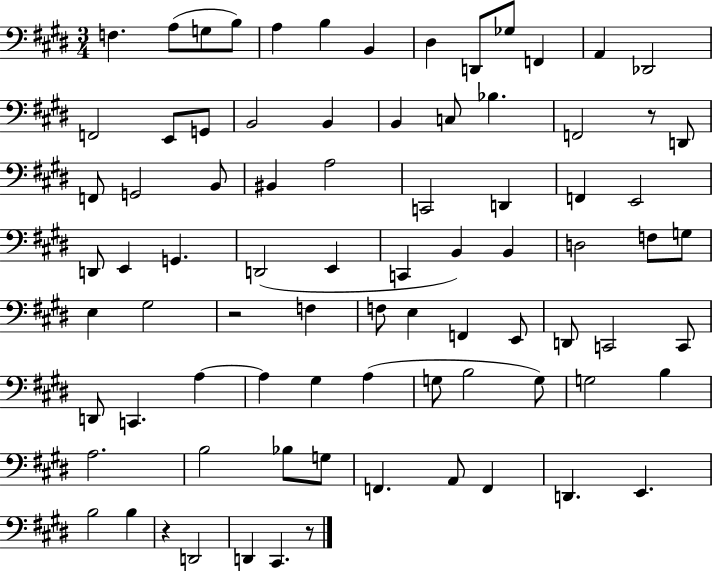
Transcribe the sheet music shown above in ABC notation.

X:1
T:
M:3/4
L:1/8
K:E clef=bass
=F,3 (A, =G, B,) | A,2 B,2 B,,2 | D,2 =D,, _G, =F,,2 | A,,2 _D,,4 |
=F,,4 E,, =G,, | B,,4 B,,2 | B,,2 =C, _B,3 | =F,,4 z =D,, |
=F,, =G,,4 B,, | ^B,,2 A,4 | =C,,4 =D,,2 | =F,,2 E,,4 |
=D,, E,,2 =G,,3 | (=D,,4 E,,2 | =C,,2 B,,2) B,,2 | =D,4 =F, =G, |
E,2 G,4 | z4 =F,2 | =F, E,2 =F,,2 E,, | =D,, =C,,4 =C,, |
=D,, =C,,3 A,2- | A,2 G,2 (A,2 | =G, B,4 =G,) | =G,4 B,2 |
A,6 | B,4 _B, =G, | =F,,3 A,, =F,,2 | =D,,3 E,,3 |
B,4 B,2 | z2 =D,,4 | =D,,2 C,,3 z |]